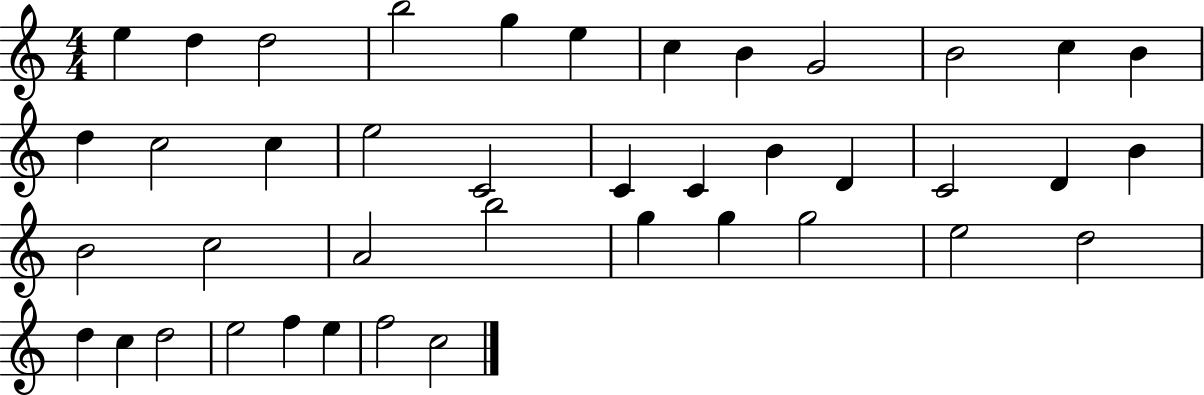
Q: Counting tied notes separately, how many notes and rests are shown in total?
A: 41